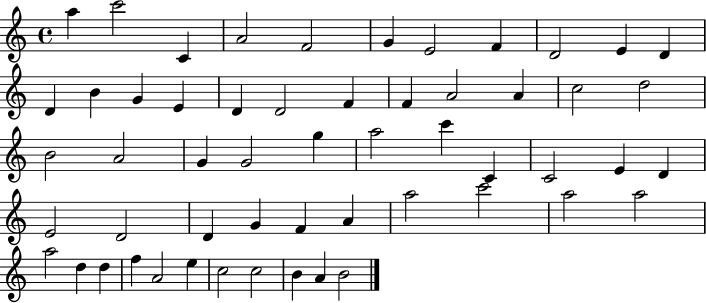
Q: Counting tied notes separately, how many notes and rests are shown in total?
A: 55